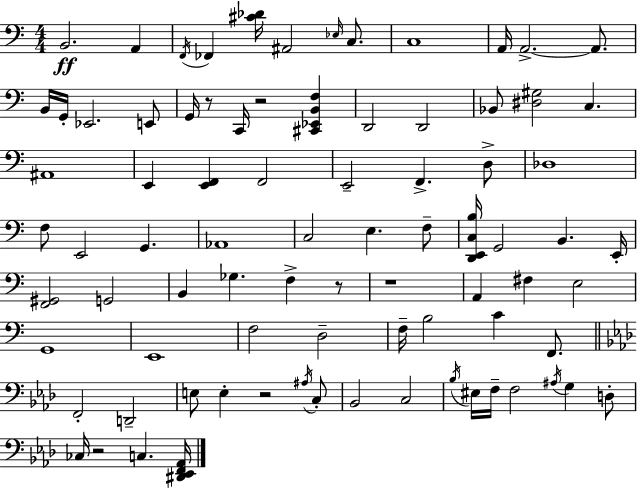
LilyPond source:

{
  \clef bass
  \numericTimeSignature
  \time 4/4
  \key a \minor
  b,2.\ff a,4 | \acciaccatura { f,16 } fes,4 <cis' des'>16 ais,2 \grace { ees16 } c8. | c1 | a,16 a,2.->~ a,8. | \break b,16 g,16-. ees,2. e,8 | g,16 r8 c,16 r2 <cis, ees, b, f>4 | d,2 d,2 | bes,8 <dis gis>2 c4. | \break ais,1 | e,4 <e, f,>4 f,2 | e,2-- f,4.-> d8-> | des1 | \break f8 e,2 g,4. | aes,1 | c2 e4. f8-- | <d, e, c b>16 g,2 b,4. e,16-. | \break <f, gis,>2 g,2 | b,4 ges4. f4-> r8 | r1 | a,4 fis4 e2 | \break g,1 | e,1 | f2 d2-- | f16-- b2 c'4 f,8. | \break \bar "||" \break \key f \minor f,2-. d,2-- | e8 e4-. r2 \acciaccatura { ais16 } c8-. | bes,2 c2 | \acciaccatura { bes16 } eis16 f16-- f2 \acciaccatura { ais16 } g4 d8-. | \break ces16 r2 c4. <dis, ees, f, aes,>16 | \bar "|."
}